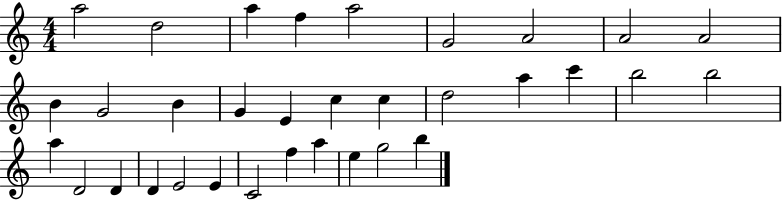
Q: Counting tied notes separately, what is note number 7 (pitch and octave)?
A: A4